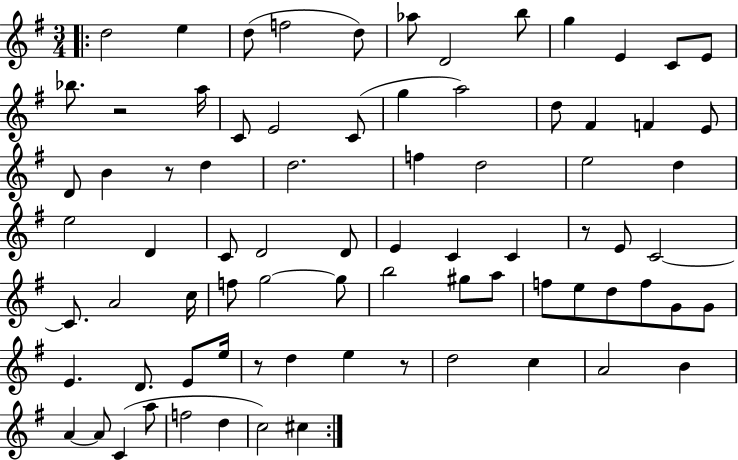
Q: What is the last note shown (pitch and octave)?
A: C#5